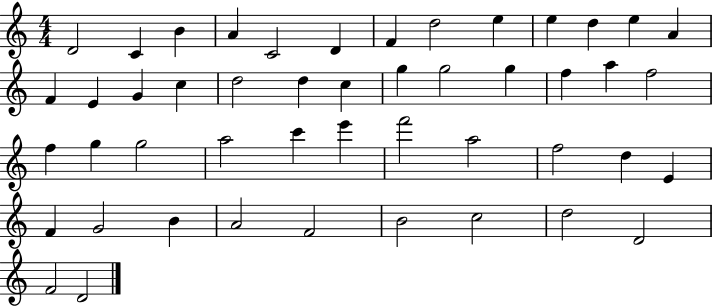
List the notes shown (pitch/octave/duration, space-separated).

D4/h C4/q B4/q A4/q C4/h D4/q F4/q D5/h E5/q E5/q D5/q E5/q A4/q F4/q E4/q G4/q C5/q D5/h D5/q C5/q G5/q G5/h G5/q F5/q A5/q F5/h F5/q G5/q G5/h A5/h C6/q E6/q F6/h A5/h F5/h D5/q E4/q F4/q G4/h B4/q A4/h F4/h B4/h C5/h D5/h D4/h F4/h D4/h